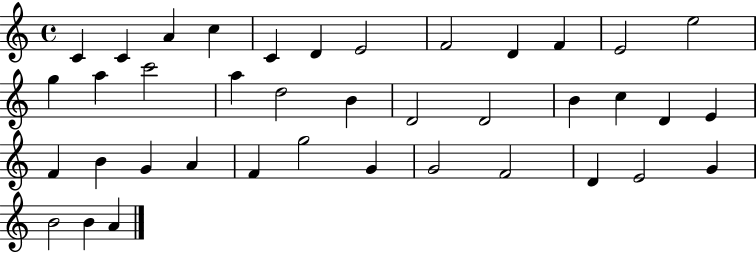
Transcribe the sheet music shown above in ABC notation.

X:1
T:
M:C
L:1/8
K:C
C2 C2 A2 c2 | C2 D2 E4 | F4 D2 F2 | E4 e4 |
g2 a2 c'4 | a2 d4 B2 | D4 D4 | B2 c2 D2 E2 |
F2 B2 G2 A2 | F2 g4 G2 | G4 F4 | D2 E4 G2 |
B4 B2 A2 |]